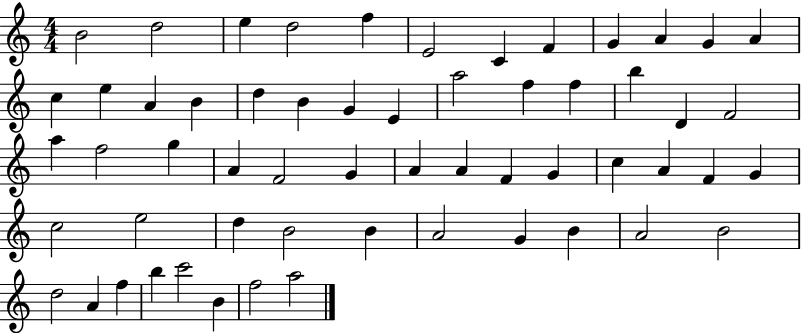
B4/h D5/h E5/q D5/h F5/q E4/h C4/q F4/q G4/q A4/q G4/q A4/q C5/q E5/q A4/q B4/q D5/q B4/q G4/q E4/q A5/h F5/q F5/q B5/q D4/q F4/h A5/q F5/h G5/q A4/q F4/h G4/q A4/q A4/q F4/q G4/q C5/q A4/q F4/q G4/q C5/h E5/h D5/q B4/h B4/q A4/h G4/q B4/q A4/h B4/h D5/h A4/q F5/q B5/q C6/h B4/q F5/h A5/h